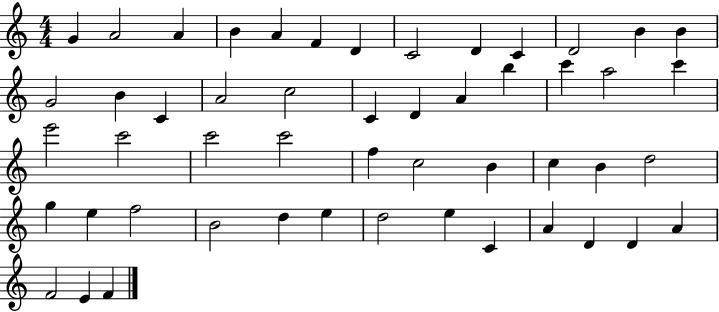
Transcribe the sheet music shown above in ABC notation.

X:1
T:
M:4/4
L:1/8
K:C
G2 A4 A2 | B2 A2 F2 D2 | C4 D2 C2 | D4 B2 B2 |
G4 B2 C2 | A4 c4 | C2 D2 A2 b2 | c'2 a4 c'2 |
e'4 c'4 | c'4 c'4 | f2 c4 B2 | c2 B2 d4 |
g2 e2 f4 | B4 d2 e2 | d4 e2 C2 | A2 D2 D2 A2 |
F4 E2 F2 |]